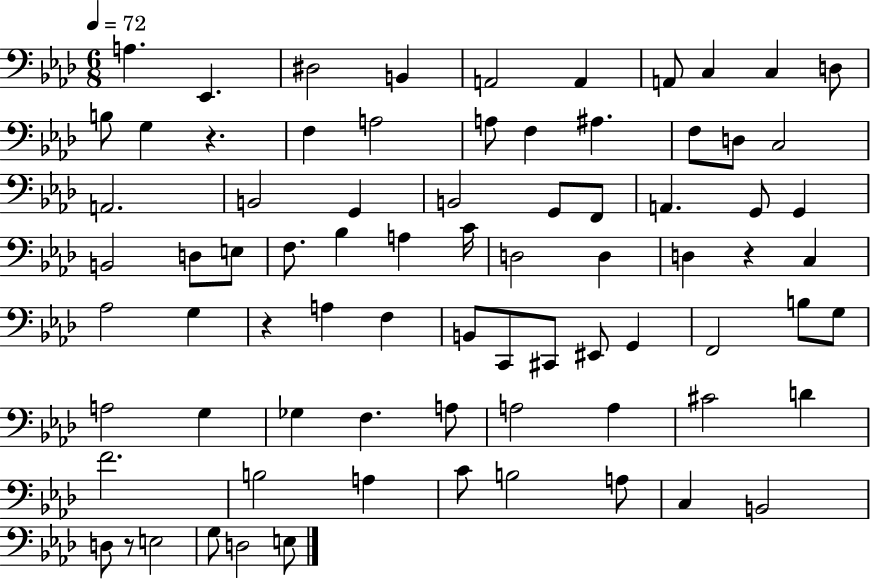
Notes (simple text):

A3/q. Eb2/q. D#3/h B2/q A2/h A2/q A2/e C3/q C3/q D3/e B3/e G3/q R/q. F3/q A3/h A3/e F3/q A#3/q. F3/e D3/e C3/h A2/h. B2/h G2/q B2/h G2/e F2/e A2/q. G2/e G2/q B2/h D3/e E3/e F3/e. Bb3/q A3/q C4/s D3/h D3/q D3/q R/q C3/q Ab3/h G3/q R/q A3/q F3/q B2/e C2/e C#2/e E#2/e G2/q F2/h B3/e G3/e A3/h G3/q Gb3/q F3/q. A3/e A3/h A3/q C#4/h D4/q F4/h. B3/h A3/q C4/e B3/h A3/e C3/q B2/h D3/e R/e E3/h G3/e D3/h E3/e